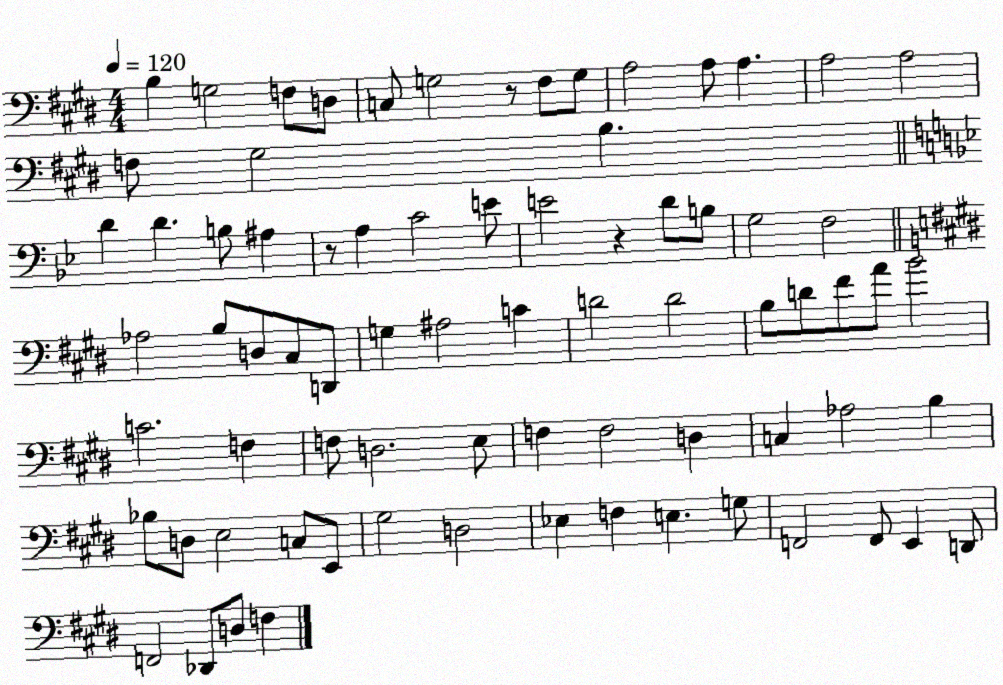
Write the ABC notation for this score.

X:1
T:
M:4/4
L:1/8
Q:1/4=120
K:E clef=bass
B,2 =G,4 =F, =D, | =C, =G,4 z F, =G, | A,4 A, A,3 | A,4 A,4 |
=F, G,4 B,3 ||
K:Gm clef=bass
D2 D3 =B, ^A,2 | z A,2 C4 =E | =E4 z2 D =B, | G,4 F,4 ||
K:E clef=bass
_A,4 B, =D, C, =D,, | =G,2 ^A,4 =C2 | =D4 =D4 | B, =D F A B4 |
=C6 =F,2 | =F, =D,6 E, | =F,2 =F,4 =D,2 | =C,2 _A,4 B,2 |
_B, =D, E,4 =C, E,, | G,4 =D,4 | _E,2 =F,2 =E,3 =G, | =F,,4 =F,, E,,2 =D,, |
=F,,4 _D,, =D, =F,2 |]